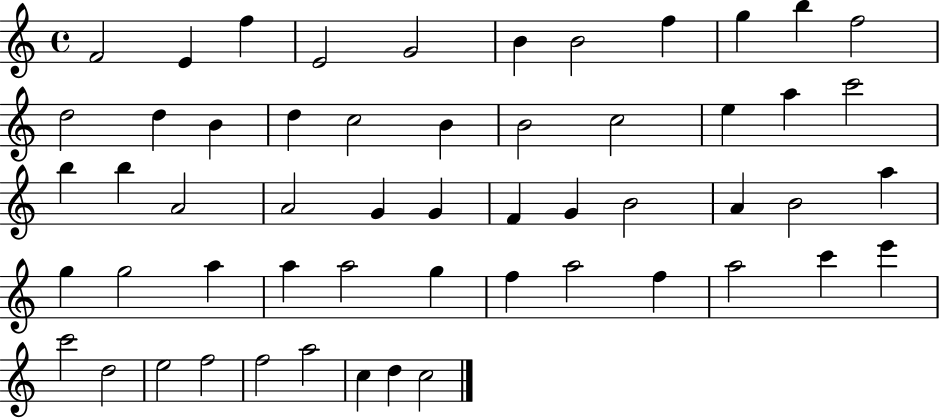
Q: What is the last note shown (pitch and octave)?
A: C5